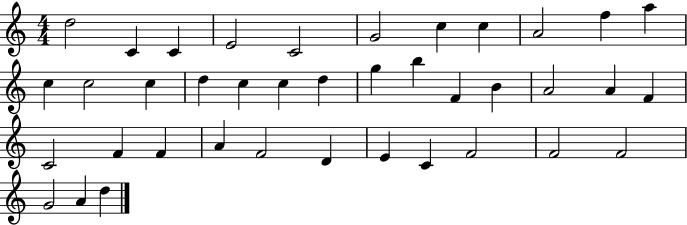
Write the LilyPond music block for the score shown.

{
  \clef treble
  \numericTimeSignature
  \time 4/4
  \key c \major
  d''2 c'4 c'4 | e'2 c'2 | g'2 c''4 c''4 | a'2 f''4 a''4 | \break c''4 c''2 c''4 | d''4 c''4 c''4 d''4 | g''4 b''4 f'4 b'4 | a'2 a'4 f'4 | \break c'2 f'4 f'4 | a'4 f'2 d'4 | e'4 c'4 f'2 | f'2 f'2 | \break g'2 a'4 d''4 | \bar "|."
}